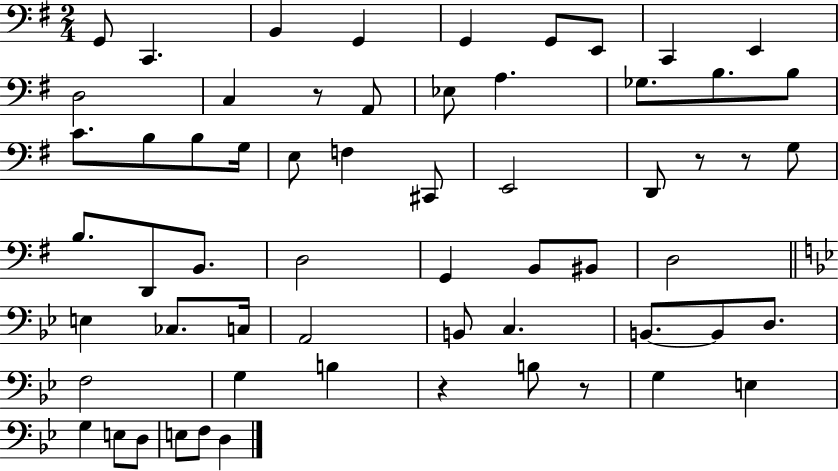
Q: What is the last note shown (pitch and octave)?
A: D3